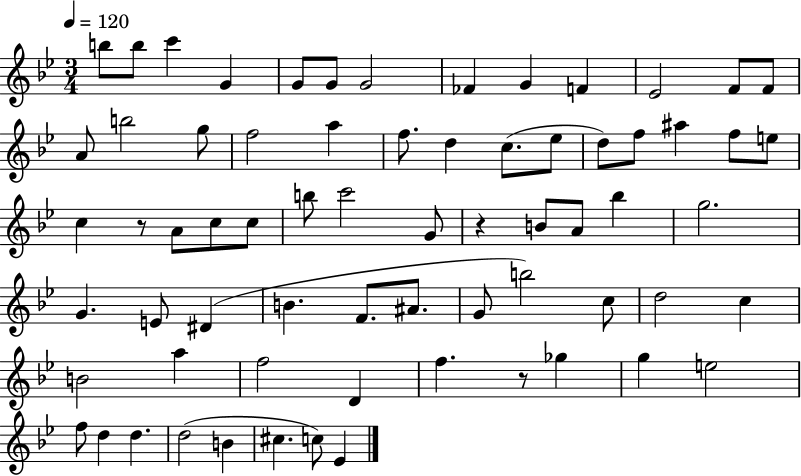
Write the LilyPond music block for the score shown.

{
  \clef treble
  \numericTimeSignature
  \time 3/4
  \key bes \major
  \tempo 4 = 120
  b''8 b''8 c'''4 g'4 | g'8 g'8 g'2 | fes'4 g'4 f'4 | ees'2 f'8 f'8 | \break a'8 b''2 g''8 | f''2 a''4 | f''8. d''4 c''8.( ees''8 | d''8) f''8 ais''4 f''8 e''8 | \break c''4 r8 a'8 c''8 c''8 | b''8 c'''2 g'8 | r4 b'8 a'8 bes''4 | g''2. | \break g'4. e'8 dis'4( | b'4. f'8. ais'8. | g'8 b''2) c''8 | d''2 c''4 | \break b'2 a''4 | f''2 d'4 | f''4. r8 ges''4 | g''4 e''2 | \break f''8 d''4 d''4. | d''2( b'4 | cis''4. c''8) ees'4 | \bar "|."
}